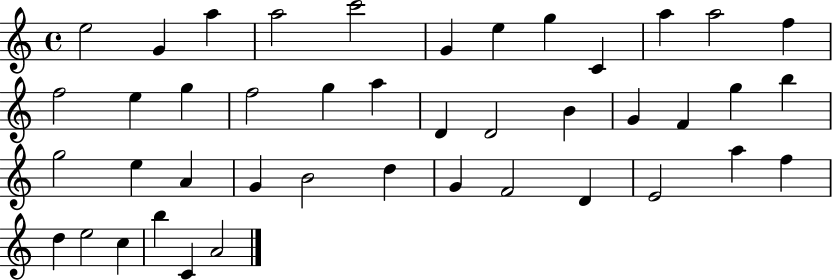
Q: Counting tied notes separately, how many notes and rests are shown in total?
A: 43